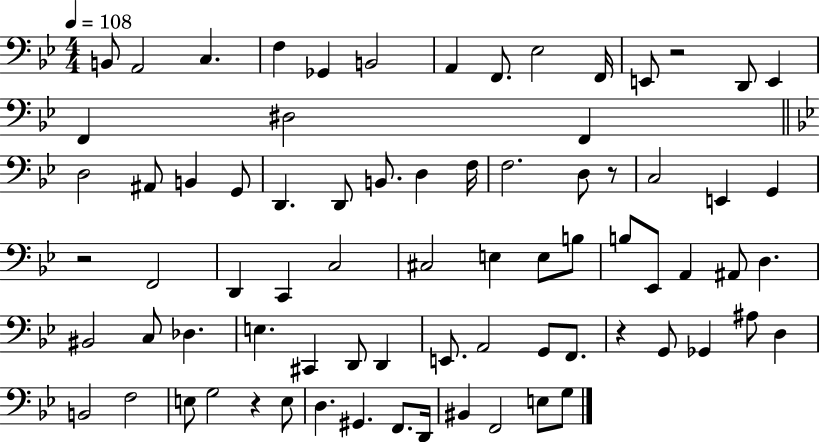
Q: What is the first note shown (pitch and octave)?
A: B2